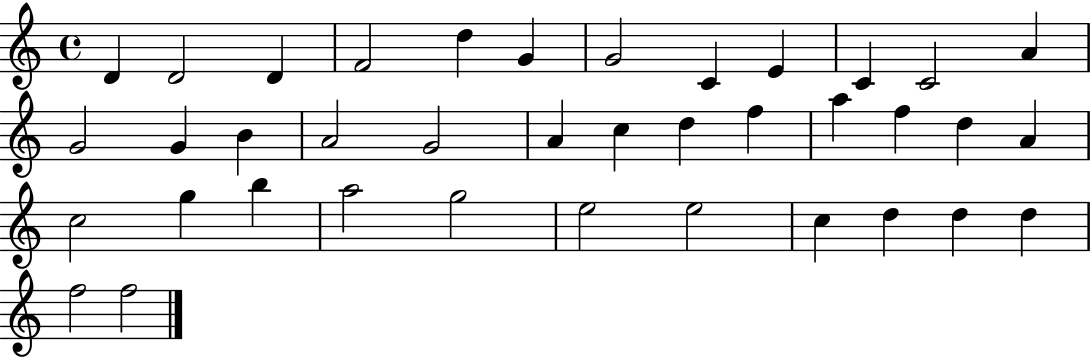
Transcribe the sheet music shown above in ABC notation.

X:1
T:
M:C
L:1/8
K:C
D2 D4 D2 | F4 d2 G2 | G4 C2 E2 | C2 C4 A2 |
G4 G2 B2 | A4 G4 | A2 c2 d2 f2 | a2 f2 d2 A2 |
c4 g2 b2 | a4 g4 | e4 e4 | c2 d2 d2 d2 |
f4 f4 |]